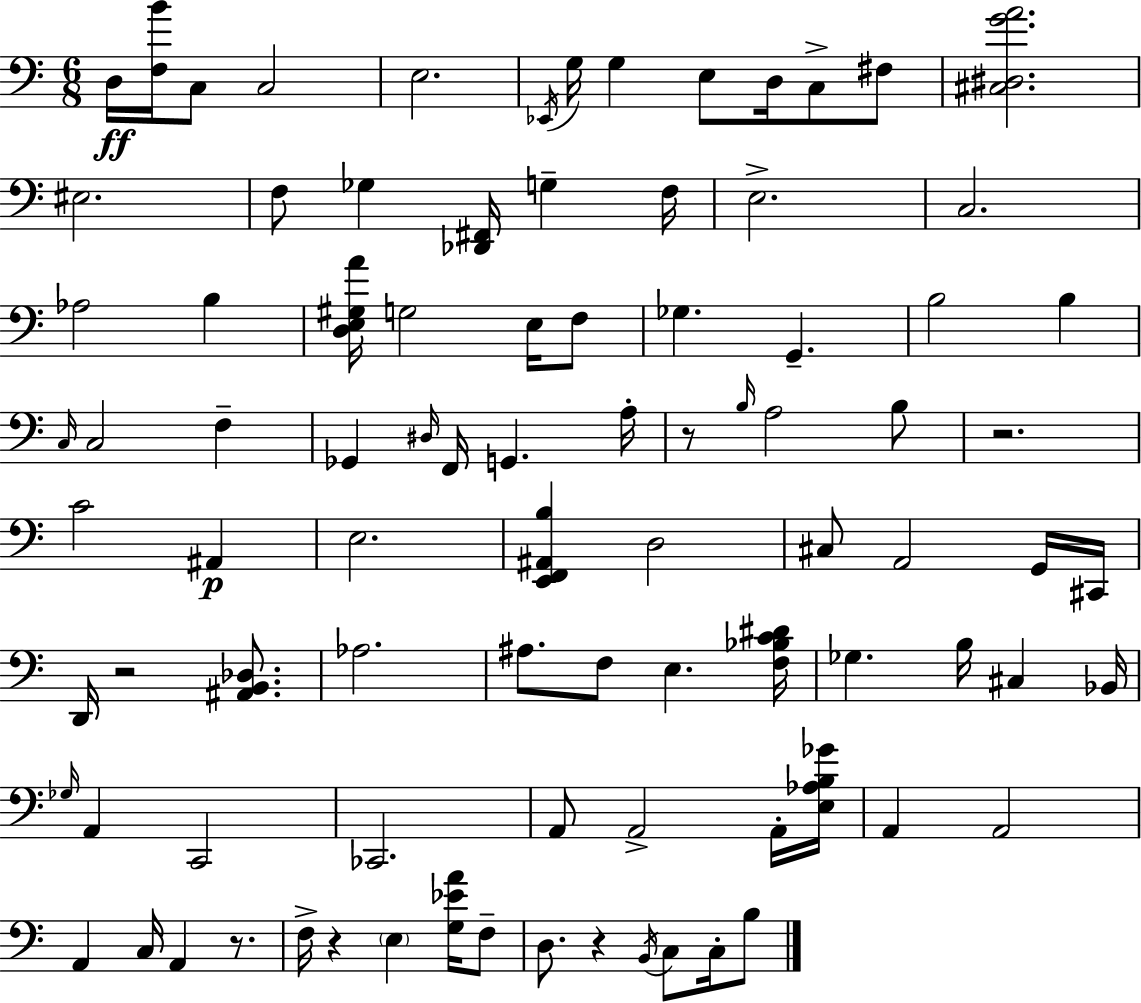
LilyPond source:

{
  \clef bass
  \numericTimeSignature
  \time 6/8
  \key c \major
  d16\ff <f b'>16 c8 c2 | e2. | \acciaccatura { ees,16 } g16 g4 e8 d16 c8-> fis8 | <cis dis g' a'>2. | \break eis2. | f8 ges4 <des, fis,>16 g4-- f16 | e2.-> | c2. | \break aes2 b4 | <d e gis a'>16 g2 e16 f8 | ges4. g,4.-- | b2 b4 | \break \grace { c16 } c2 f4-- | ges,4 \grace { dis16 } f,16 g,4. a16-. | r8 \grace { b16 } a2 b8 | r2. | \break c'2 ais,4\p | e2. | <e, f, ais, b>4 d2 | cis8 a,2 g,16 cis,16 | \break d,16 r2 <ais, b, des>8. | aes2. | ais8. f8 e4. <f bes c' dis'>16 | ges4. b16 cis4 bes,16 | \break \grace { ges16 } a,4 c,2 | ces,2. | a,8 a,2-> a,16-. <e aes b ges'>16 | a,4 a,2 | \break a,4 c16 a,4 r8. | f16-> r4 \parenthesize e4 <g ees' a'>16 f8-- | d8. r4 \acciaccatura { b,16 } c8 c16-. b8 | \bar "|."
}